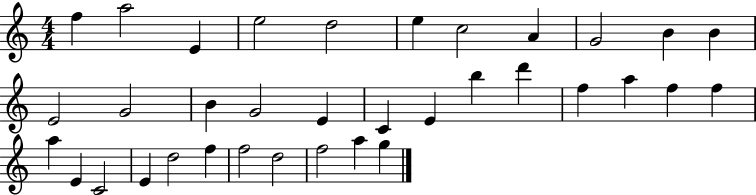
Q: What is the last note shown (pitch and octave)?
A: G5